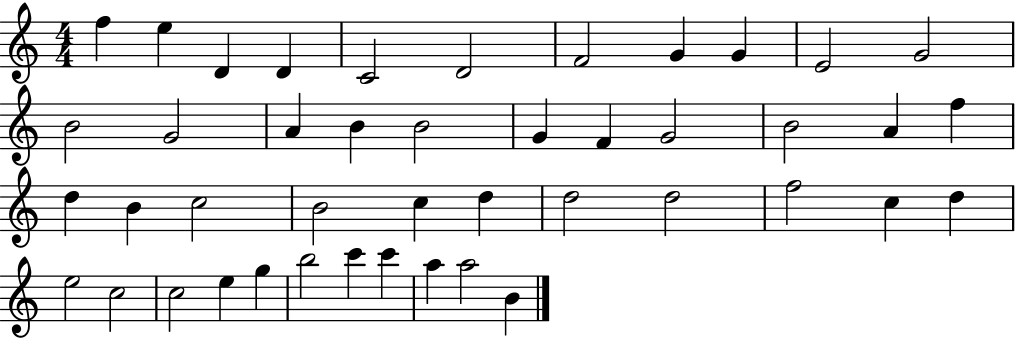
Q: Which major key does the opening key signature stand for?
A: C major